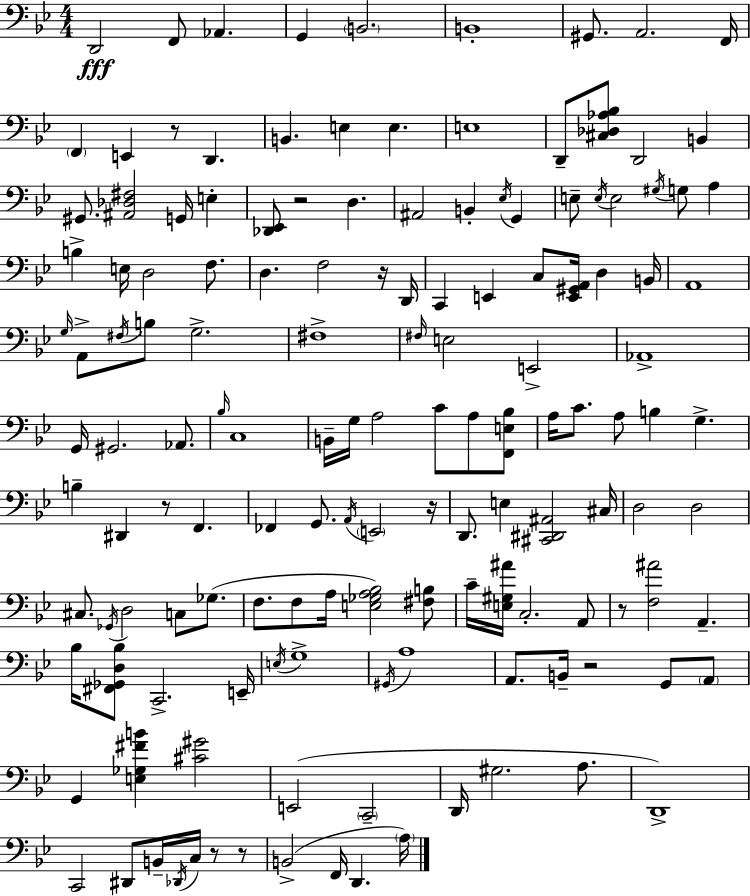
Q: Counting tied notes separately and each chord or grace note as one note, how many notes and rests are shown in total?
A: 144